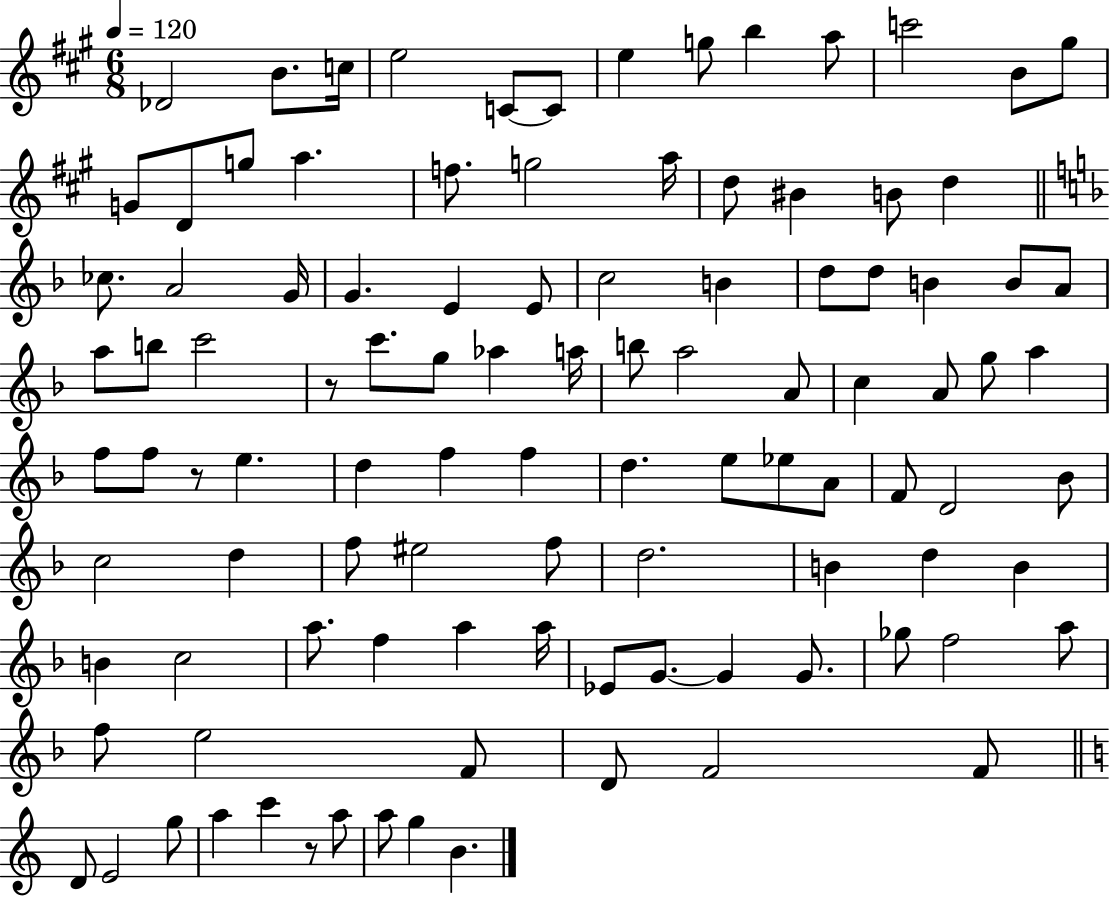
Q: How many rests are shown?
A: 3